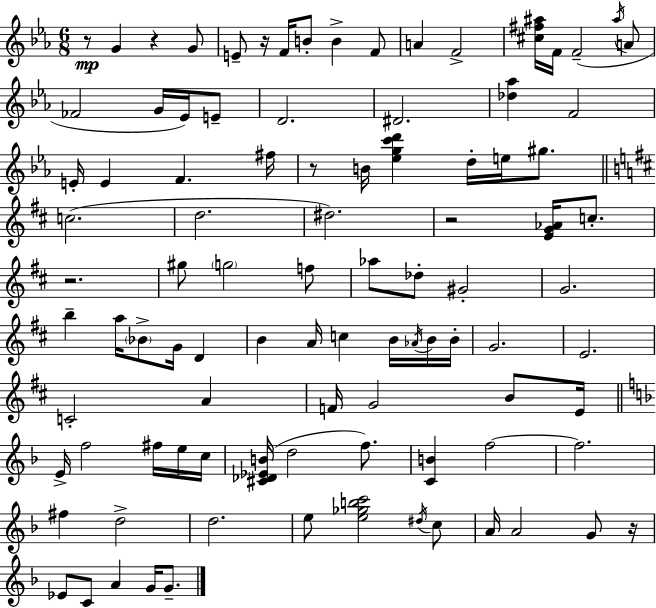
X:1
T:
M:6/8
L:1/8
K:Eb
!mp!z G2 z2 G | !tenuto!=E z/2 F/2 .=B !accent!=B2 F | =A2 !accent!F4 | [^c^f^a]/2 =F/2 (!tenuto!=F4 {/^a/2} =A |
_F4 G/2 E/2) !tenuto!=E | D6 | ^D6 | [_da]2 F4 |
.=E/2 =E2 F3 ^f/2 | z =B/2 [egc'd']2 .d/2 =e/2 ^g3/2 ||
K:D
(=c6 | d6 | ^d6) | z4 [EG_A]/2 .=c3/2 |
z6 | ^g =g4 =f | _a ._d .^G4 | G6 |
!tenuto!b2 a/2 !accent!_B G/2 D2 | B2 A/2 =c2 B/2 {/_A/2} B/2 .B/2 | G6 | E6 |
.=C4 A2 | =F/2 G4 B E/2 ||
K:Dm
!accent!E/2 f4 ^f/2 e/2 c/2 | ([^C_D_E=B]/2 =d4 f3/2) | [C=B]2 f4- | f6 |
^f2 !accent!d4 | d6 | e [e_g=bc']4 {/^d/2} c | A/2 A4 G z/2 |
_E C A2 G/2 !tenuto!G3/2 |]